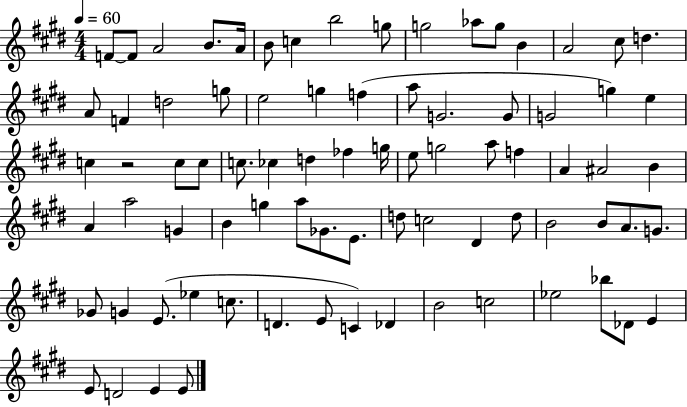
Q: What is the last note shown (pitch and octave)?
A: E4